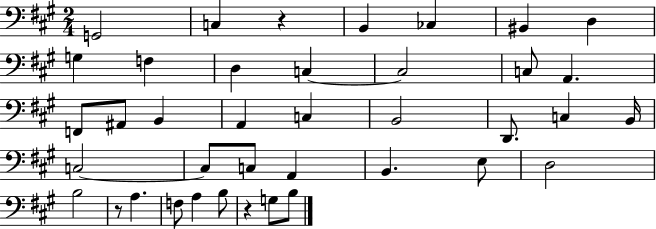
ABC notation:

X:1
T:
M:2/4
L:1/8
K:A clef=bass
=G,,4 | =C,2 z2 | B,,2 _C,2 | ^B,,2 D,2 |
=G,2 =F,2 | D,2 =C,2- | =C,4 | =C, A,,3 |
=F,, ^A,, B,,2 | A,,2 =C,2 | B,,4 | D,,3/2 =C,2 B,,/2 |
=C,4- | =C, =C, A,,2 | B,,3 E, | D,4 |
B,4 | z A,3 | =F, A,2 B, | z2 =G, B, |]